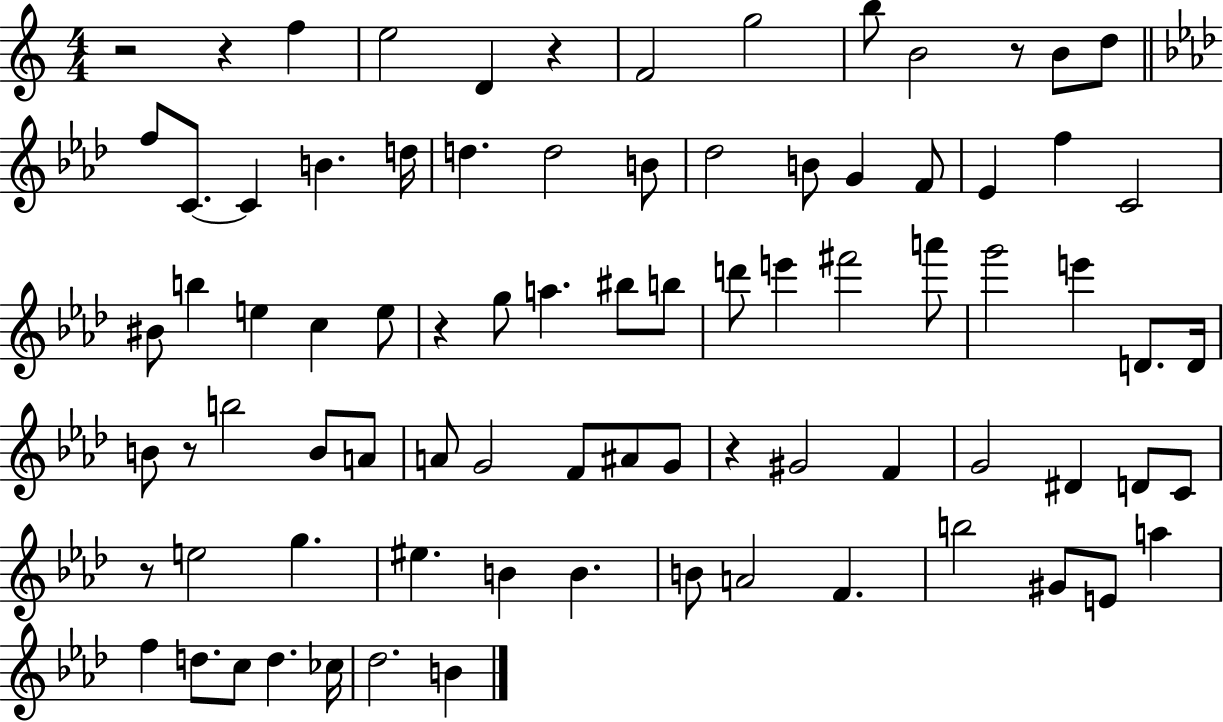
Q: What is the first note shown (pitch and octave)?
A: F5